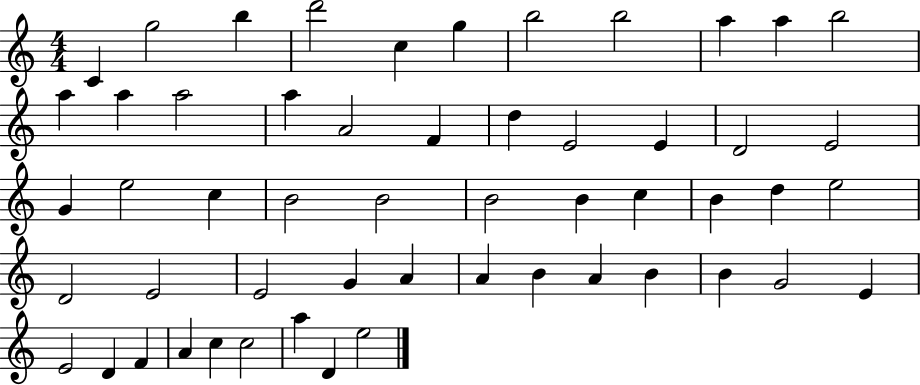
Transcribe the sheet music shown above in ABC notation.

X:1
T:
M:4/4
L:1/8
K:C
C2 g4 b2 | d'4 c2 g2 | b4 b4 | a2 a2 b4 |
a2 a2 a4 | a2 A4 F2 | d2 E4 E2 | D4 E4 |
G2 e4 c2 | B4 B4 | B4 B2 c2 | B2 d2 e4 |
D4 E4 | E4 G2 A2 | A2 B2 A2 B2 | B2 G4 E2 |
E4 D2 F2 | A2 c2 c4 | a2 D2 e4 |]